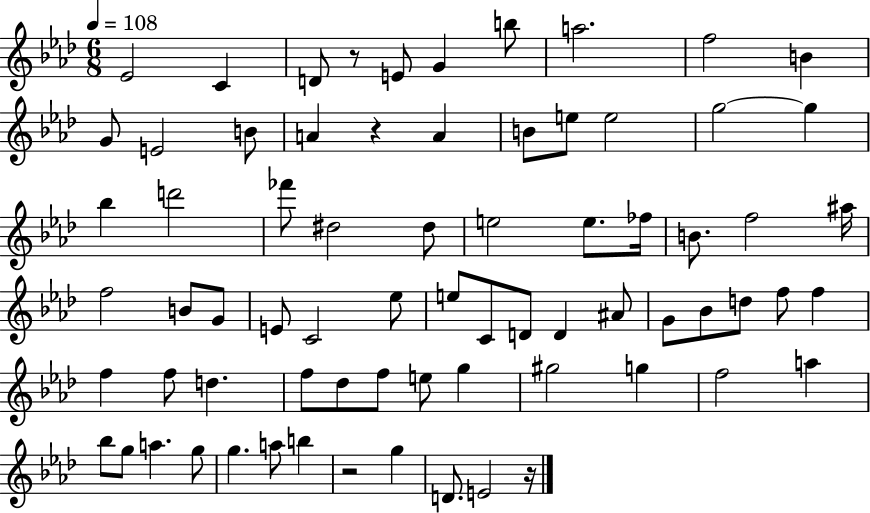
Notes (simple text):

Eb4/h C4/q D4/e R/e E4/e G4/q B5/e A5/h. F5/h B4/q G4/e E4/h B4/e A4/q R/q A4/q B4/e E5/e E5/h G5/h G5/q Bb5/q D6/h Fb6/e D#5/h D#5/e E5/h E5/e. Fb5/s B4/e. F5/h A#5/s F5/h B4/e G4/e E4/e C4/h Eb5/e E5/e C4/e D4/e D4/q A#4/e G4/e Bb4/e D5/e F5/e F5/q F5/q F5/e D5/q. F5/e Db5/e F5/e E5/e G5/q G#5/h G5/q F5/h A5/q Bb5/e G5/e A5/q. G5/e G5/q. A5/e B5/q R/h G5/q D4/e. E4/h R/s